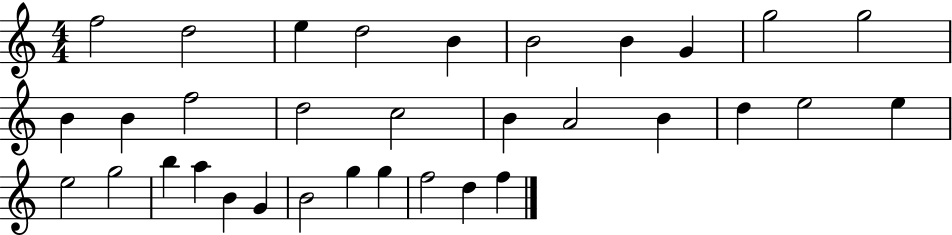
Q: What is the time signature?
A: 4/4